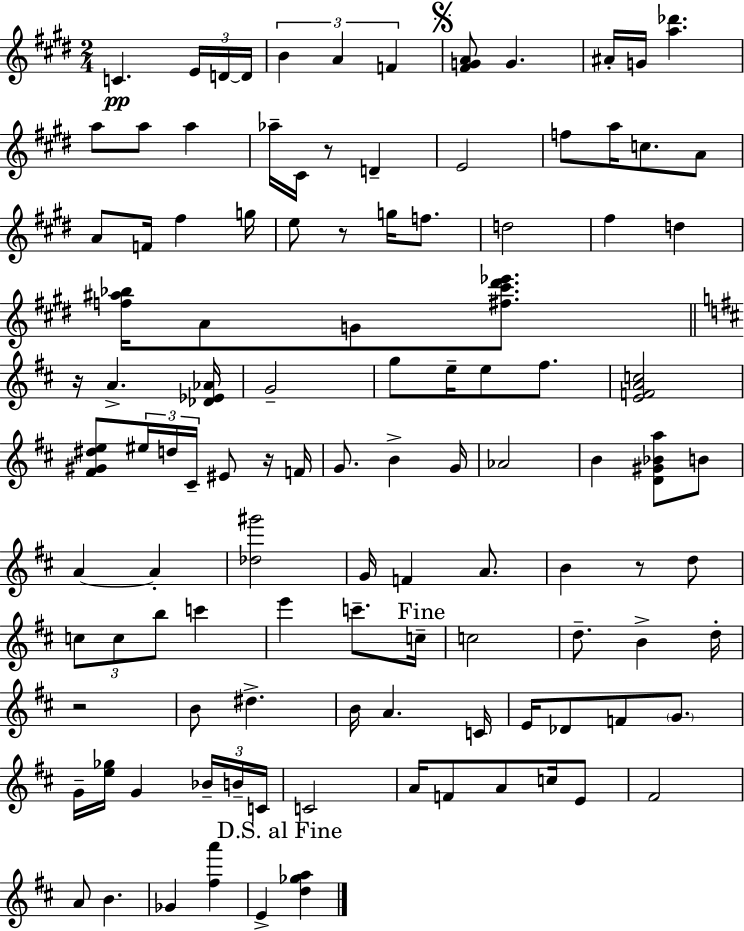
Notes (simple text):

C4/q. 3(E4/s D4/s D4/s) 3(B4/q A4/q F4/q) [F#4,G4,A4]/e G4/q. A#4/s G4/s [A5,Db6]/q. A5/e A5/e A5/q Ab5/s C#4/s R/e D4/q E4/h F5/e A5/s C5/e. A4/e A4/e F4/s F#5/q G5/s E5/e R/e G5/s F5/e. D5/h F#5/q D5/q [F5,A#5,Bb5]/s A4/e G4/e [F#5,C#6,D#6,Eb6]/e. R/s A4/q. [Db4,Eb4,Ab4]/s G4/h G5/e E5/s E5/e F#5/e. [E4,F4,A4,C5]/h [F#4,G#4,D#5,E5]/e 3(E#5/s D5/s C#4/s) E#4/e R/s F4/s G4/e. B4/q G4/s Ab4/h B4/q [D4,G#4,Bb4,A5]/e B4/e A4/q A4/q [Db5,G#6]/h G4/s F4/q A4/e. B4/q R/e D5/e 3(C5/e C5/e B5/e) C6/q E6/q C6/e. C5/s C5/h D5/e. B4/q D5/s R/h B4/e D#5/q. B4/s A4/q. C4/s E4/s Db4/e F4/e G4/e. G4/s [E5,Gb5]/s G4/q 3(Bb4/s B4/s C4/s) C4/h A4/s F4/e A4/e C5/s E4/e F#4/h A4/e B4/q. Gb4/q [F#5,A6]/q E4/q [D5,Gb5,A5]/q